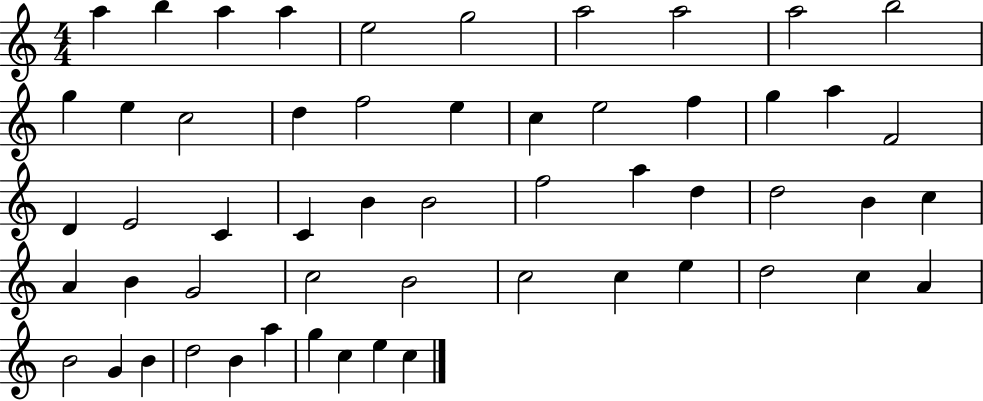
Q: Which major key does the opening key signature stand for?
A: C major